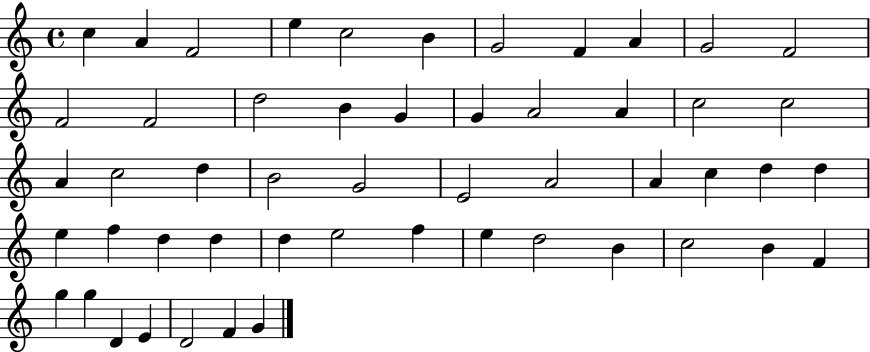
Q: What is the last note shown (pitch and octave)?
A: G4